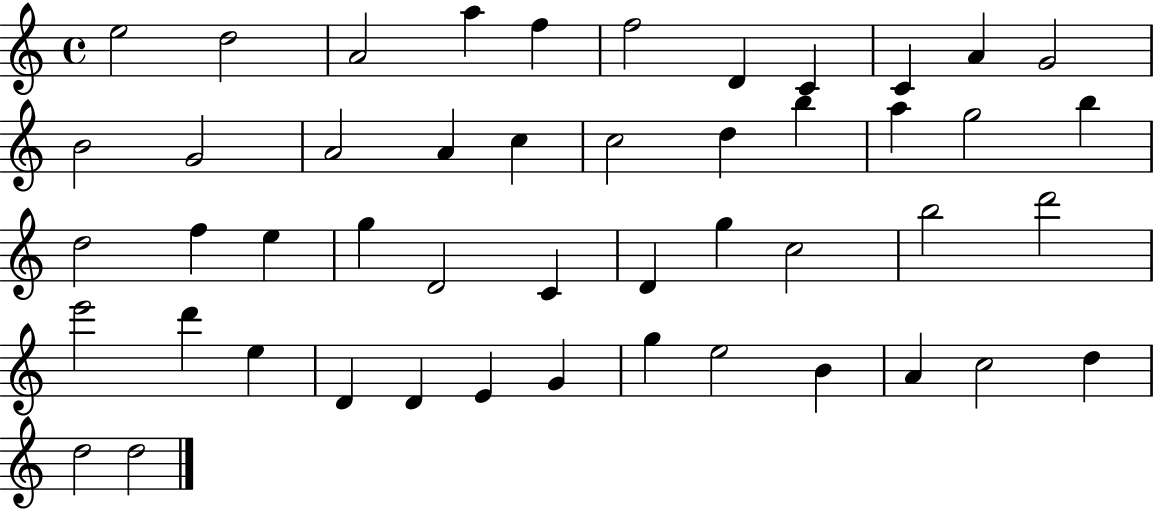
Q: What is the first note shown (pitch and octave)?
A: E5